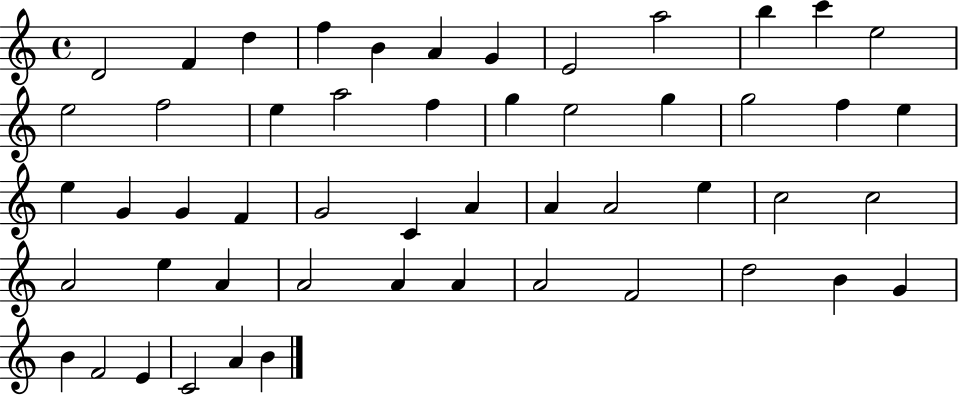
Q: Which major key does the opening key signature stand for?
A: C major